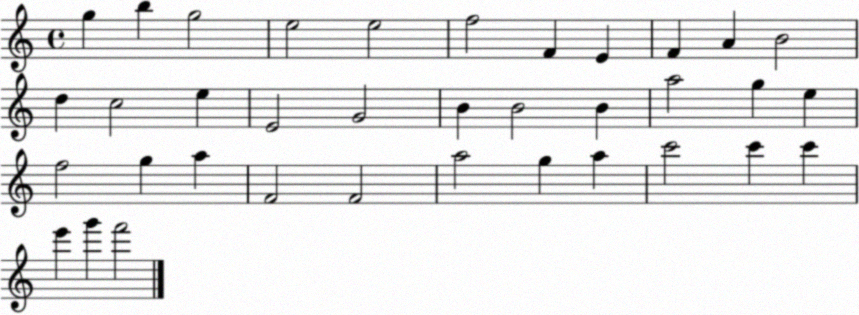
X:1
T:
M:C
L:1/8
K:C
g2 b2 g4 | e4 e4 | f4 F2 E2 | F2 A2 B4 |
d2 c4 e2 | E4 G4 | B2 B4 B2 | a4 g2 e2 |
f4 g2 a2 | F4 F4 | a4 g2 a2 | c'4 c'2 c'2 |
e'2 g'2 f'4 |]